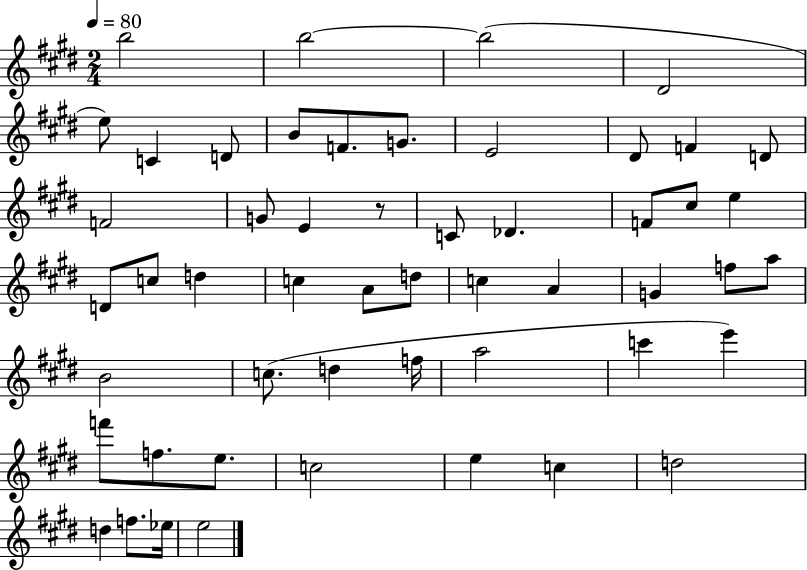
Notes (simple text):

B5/h B5/h B5/h D#4/h E5/e C4/q D4/e B4/e F4/e. G4/e. E4/h D#4/e F4/q D4/e F4/h G4/e E4/q R/e C4/e Db4/q. F4/e C#5/e E5/q D4/e C5/e D5/q C5/q A4/e D5/e C5/q A4/q G4/q F5/e A5/e B4/h C5/e. D5/q F5/s A5/h C6/q E6/q F6/e F5/e. E5/e. C5/h E5/q C5/q D5/h D5/q F5/e. Eb5/s E5/h